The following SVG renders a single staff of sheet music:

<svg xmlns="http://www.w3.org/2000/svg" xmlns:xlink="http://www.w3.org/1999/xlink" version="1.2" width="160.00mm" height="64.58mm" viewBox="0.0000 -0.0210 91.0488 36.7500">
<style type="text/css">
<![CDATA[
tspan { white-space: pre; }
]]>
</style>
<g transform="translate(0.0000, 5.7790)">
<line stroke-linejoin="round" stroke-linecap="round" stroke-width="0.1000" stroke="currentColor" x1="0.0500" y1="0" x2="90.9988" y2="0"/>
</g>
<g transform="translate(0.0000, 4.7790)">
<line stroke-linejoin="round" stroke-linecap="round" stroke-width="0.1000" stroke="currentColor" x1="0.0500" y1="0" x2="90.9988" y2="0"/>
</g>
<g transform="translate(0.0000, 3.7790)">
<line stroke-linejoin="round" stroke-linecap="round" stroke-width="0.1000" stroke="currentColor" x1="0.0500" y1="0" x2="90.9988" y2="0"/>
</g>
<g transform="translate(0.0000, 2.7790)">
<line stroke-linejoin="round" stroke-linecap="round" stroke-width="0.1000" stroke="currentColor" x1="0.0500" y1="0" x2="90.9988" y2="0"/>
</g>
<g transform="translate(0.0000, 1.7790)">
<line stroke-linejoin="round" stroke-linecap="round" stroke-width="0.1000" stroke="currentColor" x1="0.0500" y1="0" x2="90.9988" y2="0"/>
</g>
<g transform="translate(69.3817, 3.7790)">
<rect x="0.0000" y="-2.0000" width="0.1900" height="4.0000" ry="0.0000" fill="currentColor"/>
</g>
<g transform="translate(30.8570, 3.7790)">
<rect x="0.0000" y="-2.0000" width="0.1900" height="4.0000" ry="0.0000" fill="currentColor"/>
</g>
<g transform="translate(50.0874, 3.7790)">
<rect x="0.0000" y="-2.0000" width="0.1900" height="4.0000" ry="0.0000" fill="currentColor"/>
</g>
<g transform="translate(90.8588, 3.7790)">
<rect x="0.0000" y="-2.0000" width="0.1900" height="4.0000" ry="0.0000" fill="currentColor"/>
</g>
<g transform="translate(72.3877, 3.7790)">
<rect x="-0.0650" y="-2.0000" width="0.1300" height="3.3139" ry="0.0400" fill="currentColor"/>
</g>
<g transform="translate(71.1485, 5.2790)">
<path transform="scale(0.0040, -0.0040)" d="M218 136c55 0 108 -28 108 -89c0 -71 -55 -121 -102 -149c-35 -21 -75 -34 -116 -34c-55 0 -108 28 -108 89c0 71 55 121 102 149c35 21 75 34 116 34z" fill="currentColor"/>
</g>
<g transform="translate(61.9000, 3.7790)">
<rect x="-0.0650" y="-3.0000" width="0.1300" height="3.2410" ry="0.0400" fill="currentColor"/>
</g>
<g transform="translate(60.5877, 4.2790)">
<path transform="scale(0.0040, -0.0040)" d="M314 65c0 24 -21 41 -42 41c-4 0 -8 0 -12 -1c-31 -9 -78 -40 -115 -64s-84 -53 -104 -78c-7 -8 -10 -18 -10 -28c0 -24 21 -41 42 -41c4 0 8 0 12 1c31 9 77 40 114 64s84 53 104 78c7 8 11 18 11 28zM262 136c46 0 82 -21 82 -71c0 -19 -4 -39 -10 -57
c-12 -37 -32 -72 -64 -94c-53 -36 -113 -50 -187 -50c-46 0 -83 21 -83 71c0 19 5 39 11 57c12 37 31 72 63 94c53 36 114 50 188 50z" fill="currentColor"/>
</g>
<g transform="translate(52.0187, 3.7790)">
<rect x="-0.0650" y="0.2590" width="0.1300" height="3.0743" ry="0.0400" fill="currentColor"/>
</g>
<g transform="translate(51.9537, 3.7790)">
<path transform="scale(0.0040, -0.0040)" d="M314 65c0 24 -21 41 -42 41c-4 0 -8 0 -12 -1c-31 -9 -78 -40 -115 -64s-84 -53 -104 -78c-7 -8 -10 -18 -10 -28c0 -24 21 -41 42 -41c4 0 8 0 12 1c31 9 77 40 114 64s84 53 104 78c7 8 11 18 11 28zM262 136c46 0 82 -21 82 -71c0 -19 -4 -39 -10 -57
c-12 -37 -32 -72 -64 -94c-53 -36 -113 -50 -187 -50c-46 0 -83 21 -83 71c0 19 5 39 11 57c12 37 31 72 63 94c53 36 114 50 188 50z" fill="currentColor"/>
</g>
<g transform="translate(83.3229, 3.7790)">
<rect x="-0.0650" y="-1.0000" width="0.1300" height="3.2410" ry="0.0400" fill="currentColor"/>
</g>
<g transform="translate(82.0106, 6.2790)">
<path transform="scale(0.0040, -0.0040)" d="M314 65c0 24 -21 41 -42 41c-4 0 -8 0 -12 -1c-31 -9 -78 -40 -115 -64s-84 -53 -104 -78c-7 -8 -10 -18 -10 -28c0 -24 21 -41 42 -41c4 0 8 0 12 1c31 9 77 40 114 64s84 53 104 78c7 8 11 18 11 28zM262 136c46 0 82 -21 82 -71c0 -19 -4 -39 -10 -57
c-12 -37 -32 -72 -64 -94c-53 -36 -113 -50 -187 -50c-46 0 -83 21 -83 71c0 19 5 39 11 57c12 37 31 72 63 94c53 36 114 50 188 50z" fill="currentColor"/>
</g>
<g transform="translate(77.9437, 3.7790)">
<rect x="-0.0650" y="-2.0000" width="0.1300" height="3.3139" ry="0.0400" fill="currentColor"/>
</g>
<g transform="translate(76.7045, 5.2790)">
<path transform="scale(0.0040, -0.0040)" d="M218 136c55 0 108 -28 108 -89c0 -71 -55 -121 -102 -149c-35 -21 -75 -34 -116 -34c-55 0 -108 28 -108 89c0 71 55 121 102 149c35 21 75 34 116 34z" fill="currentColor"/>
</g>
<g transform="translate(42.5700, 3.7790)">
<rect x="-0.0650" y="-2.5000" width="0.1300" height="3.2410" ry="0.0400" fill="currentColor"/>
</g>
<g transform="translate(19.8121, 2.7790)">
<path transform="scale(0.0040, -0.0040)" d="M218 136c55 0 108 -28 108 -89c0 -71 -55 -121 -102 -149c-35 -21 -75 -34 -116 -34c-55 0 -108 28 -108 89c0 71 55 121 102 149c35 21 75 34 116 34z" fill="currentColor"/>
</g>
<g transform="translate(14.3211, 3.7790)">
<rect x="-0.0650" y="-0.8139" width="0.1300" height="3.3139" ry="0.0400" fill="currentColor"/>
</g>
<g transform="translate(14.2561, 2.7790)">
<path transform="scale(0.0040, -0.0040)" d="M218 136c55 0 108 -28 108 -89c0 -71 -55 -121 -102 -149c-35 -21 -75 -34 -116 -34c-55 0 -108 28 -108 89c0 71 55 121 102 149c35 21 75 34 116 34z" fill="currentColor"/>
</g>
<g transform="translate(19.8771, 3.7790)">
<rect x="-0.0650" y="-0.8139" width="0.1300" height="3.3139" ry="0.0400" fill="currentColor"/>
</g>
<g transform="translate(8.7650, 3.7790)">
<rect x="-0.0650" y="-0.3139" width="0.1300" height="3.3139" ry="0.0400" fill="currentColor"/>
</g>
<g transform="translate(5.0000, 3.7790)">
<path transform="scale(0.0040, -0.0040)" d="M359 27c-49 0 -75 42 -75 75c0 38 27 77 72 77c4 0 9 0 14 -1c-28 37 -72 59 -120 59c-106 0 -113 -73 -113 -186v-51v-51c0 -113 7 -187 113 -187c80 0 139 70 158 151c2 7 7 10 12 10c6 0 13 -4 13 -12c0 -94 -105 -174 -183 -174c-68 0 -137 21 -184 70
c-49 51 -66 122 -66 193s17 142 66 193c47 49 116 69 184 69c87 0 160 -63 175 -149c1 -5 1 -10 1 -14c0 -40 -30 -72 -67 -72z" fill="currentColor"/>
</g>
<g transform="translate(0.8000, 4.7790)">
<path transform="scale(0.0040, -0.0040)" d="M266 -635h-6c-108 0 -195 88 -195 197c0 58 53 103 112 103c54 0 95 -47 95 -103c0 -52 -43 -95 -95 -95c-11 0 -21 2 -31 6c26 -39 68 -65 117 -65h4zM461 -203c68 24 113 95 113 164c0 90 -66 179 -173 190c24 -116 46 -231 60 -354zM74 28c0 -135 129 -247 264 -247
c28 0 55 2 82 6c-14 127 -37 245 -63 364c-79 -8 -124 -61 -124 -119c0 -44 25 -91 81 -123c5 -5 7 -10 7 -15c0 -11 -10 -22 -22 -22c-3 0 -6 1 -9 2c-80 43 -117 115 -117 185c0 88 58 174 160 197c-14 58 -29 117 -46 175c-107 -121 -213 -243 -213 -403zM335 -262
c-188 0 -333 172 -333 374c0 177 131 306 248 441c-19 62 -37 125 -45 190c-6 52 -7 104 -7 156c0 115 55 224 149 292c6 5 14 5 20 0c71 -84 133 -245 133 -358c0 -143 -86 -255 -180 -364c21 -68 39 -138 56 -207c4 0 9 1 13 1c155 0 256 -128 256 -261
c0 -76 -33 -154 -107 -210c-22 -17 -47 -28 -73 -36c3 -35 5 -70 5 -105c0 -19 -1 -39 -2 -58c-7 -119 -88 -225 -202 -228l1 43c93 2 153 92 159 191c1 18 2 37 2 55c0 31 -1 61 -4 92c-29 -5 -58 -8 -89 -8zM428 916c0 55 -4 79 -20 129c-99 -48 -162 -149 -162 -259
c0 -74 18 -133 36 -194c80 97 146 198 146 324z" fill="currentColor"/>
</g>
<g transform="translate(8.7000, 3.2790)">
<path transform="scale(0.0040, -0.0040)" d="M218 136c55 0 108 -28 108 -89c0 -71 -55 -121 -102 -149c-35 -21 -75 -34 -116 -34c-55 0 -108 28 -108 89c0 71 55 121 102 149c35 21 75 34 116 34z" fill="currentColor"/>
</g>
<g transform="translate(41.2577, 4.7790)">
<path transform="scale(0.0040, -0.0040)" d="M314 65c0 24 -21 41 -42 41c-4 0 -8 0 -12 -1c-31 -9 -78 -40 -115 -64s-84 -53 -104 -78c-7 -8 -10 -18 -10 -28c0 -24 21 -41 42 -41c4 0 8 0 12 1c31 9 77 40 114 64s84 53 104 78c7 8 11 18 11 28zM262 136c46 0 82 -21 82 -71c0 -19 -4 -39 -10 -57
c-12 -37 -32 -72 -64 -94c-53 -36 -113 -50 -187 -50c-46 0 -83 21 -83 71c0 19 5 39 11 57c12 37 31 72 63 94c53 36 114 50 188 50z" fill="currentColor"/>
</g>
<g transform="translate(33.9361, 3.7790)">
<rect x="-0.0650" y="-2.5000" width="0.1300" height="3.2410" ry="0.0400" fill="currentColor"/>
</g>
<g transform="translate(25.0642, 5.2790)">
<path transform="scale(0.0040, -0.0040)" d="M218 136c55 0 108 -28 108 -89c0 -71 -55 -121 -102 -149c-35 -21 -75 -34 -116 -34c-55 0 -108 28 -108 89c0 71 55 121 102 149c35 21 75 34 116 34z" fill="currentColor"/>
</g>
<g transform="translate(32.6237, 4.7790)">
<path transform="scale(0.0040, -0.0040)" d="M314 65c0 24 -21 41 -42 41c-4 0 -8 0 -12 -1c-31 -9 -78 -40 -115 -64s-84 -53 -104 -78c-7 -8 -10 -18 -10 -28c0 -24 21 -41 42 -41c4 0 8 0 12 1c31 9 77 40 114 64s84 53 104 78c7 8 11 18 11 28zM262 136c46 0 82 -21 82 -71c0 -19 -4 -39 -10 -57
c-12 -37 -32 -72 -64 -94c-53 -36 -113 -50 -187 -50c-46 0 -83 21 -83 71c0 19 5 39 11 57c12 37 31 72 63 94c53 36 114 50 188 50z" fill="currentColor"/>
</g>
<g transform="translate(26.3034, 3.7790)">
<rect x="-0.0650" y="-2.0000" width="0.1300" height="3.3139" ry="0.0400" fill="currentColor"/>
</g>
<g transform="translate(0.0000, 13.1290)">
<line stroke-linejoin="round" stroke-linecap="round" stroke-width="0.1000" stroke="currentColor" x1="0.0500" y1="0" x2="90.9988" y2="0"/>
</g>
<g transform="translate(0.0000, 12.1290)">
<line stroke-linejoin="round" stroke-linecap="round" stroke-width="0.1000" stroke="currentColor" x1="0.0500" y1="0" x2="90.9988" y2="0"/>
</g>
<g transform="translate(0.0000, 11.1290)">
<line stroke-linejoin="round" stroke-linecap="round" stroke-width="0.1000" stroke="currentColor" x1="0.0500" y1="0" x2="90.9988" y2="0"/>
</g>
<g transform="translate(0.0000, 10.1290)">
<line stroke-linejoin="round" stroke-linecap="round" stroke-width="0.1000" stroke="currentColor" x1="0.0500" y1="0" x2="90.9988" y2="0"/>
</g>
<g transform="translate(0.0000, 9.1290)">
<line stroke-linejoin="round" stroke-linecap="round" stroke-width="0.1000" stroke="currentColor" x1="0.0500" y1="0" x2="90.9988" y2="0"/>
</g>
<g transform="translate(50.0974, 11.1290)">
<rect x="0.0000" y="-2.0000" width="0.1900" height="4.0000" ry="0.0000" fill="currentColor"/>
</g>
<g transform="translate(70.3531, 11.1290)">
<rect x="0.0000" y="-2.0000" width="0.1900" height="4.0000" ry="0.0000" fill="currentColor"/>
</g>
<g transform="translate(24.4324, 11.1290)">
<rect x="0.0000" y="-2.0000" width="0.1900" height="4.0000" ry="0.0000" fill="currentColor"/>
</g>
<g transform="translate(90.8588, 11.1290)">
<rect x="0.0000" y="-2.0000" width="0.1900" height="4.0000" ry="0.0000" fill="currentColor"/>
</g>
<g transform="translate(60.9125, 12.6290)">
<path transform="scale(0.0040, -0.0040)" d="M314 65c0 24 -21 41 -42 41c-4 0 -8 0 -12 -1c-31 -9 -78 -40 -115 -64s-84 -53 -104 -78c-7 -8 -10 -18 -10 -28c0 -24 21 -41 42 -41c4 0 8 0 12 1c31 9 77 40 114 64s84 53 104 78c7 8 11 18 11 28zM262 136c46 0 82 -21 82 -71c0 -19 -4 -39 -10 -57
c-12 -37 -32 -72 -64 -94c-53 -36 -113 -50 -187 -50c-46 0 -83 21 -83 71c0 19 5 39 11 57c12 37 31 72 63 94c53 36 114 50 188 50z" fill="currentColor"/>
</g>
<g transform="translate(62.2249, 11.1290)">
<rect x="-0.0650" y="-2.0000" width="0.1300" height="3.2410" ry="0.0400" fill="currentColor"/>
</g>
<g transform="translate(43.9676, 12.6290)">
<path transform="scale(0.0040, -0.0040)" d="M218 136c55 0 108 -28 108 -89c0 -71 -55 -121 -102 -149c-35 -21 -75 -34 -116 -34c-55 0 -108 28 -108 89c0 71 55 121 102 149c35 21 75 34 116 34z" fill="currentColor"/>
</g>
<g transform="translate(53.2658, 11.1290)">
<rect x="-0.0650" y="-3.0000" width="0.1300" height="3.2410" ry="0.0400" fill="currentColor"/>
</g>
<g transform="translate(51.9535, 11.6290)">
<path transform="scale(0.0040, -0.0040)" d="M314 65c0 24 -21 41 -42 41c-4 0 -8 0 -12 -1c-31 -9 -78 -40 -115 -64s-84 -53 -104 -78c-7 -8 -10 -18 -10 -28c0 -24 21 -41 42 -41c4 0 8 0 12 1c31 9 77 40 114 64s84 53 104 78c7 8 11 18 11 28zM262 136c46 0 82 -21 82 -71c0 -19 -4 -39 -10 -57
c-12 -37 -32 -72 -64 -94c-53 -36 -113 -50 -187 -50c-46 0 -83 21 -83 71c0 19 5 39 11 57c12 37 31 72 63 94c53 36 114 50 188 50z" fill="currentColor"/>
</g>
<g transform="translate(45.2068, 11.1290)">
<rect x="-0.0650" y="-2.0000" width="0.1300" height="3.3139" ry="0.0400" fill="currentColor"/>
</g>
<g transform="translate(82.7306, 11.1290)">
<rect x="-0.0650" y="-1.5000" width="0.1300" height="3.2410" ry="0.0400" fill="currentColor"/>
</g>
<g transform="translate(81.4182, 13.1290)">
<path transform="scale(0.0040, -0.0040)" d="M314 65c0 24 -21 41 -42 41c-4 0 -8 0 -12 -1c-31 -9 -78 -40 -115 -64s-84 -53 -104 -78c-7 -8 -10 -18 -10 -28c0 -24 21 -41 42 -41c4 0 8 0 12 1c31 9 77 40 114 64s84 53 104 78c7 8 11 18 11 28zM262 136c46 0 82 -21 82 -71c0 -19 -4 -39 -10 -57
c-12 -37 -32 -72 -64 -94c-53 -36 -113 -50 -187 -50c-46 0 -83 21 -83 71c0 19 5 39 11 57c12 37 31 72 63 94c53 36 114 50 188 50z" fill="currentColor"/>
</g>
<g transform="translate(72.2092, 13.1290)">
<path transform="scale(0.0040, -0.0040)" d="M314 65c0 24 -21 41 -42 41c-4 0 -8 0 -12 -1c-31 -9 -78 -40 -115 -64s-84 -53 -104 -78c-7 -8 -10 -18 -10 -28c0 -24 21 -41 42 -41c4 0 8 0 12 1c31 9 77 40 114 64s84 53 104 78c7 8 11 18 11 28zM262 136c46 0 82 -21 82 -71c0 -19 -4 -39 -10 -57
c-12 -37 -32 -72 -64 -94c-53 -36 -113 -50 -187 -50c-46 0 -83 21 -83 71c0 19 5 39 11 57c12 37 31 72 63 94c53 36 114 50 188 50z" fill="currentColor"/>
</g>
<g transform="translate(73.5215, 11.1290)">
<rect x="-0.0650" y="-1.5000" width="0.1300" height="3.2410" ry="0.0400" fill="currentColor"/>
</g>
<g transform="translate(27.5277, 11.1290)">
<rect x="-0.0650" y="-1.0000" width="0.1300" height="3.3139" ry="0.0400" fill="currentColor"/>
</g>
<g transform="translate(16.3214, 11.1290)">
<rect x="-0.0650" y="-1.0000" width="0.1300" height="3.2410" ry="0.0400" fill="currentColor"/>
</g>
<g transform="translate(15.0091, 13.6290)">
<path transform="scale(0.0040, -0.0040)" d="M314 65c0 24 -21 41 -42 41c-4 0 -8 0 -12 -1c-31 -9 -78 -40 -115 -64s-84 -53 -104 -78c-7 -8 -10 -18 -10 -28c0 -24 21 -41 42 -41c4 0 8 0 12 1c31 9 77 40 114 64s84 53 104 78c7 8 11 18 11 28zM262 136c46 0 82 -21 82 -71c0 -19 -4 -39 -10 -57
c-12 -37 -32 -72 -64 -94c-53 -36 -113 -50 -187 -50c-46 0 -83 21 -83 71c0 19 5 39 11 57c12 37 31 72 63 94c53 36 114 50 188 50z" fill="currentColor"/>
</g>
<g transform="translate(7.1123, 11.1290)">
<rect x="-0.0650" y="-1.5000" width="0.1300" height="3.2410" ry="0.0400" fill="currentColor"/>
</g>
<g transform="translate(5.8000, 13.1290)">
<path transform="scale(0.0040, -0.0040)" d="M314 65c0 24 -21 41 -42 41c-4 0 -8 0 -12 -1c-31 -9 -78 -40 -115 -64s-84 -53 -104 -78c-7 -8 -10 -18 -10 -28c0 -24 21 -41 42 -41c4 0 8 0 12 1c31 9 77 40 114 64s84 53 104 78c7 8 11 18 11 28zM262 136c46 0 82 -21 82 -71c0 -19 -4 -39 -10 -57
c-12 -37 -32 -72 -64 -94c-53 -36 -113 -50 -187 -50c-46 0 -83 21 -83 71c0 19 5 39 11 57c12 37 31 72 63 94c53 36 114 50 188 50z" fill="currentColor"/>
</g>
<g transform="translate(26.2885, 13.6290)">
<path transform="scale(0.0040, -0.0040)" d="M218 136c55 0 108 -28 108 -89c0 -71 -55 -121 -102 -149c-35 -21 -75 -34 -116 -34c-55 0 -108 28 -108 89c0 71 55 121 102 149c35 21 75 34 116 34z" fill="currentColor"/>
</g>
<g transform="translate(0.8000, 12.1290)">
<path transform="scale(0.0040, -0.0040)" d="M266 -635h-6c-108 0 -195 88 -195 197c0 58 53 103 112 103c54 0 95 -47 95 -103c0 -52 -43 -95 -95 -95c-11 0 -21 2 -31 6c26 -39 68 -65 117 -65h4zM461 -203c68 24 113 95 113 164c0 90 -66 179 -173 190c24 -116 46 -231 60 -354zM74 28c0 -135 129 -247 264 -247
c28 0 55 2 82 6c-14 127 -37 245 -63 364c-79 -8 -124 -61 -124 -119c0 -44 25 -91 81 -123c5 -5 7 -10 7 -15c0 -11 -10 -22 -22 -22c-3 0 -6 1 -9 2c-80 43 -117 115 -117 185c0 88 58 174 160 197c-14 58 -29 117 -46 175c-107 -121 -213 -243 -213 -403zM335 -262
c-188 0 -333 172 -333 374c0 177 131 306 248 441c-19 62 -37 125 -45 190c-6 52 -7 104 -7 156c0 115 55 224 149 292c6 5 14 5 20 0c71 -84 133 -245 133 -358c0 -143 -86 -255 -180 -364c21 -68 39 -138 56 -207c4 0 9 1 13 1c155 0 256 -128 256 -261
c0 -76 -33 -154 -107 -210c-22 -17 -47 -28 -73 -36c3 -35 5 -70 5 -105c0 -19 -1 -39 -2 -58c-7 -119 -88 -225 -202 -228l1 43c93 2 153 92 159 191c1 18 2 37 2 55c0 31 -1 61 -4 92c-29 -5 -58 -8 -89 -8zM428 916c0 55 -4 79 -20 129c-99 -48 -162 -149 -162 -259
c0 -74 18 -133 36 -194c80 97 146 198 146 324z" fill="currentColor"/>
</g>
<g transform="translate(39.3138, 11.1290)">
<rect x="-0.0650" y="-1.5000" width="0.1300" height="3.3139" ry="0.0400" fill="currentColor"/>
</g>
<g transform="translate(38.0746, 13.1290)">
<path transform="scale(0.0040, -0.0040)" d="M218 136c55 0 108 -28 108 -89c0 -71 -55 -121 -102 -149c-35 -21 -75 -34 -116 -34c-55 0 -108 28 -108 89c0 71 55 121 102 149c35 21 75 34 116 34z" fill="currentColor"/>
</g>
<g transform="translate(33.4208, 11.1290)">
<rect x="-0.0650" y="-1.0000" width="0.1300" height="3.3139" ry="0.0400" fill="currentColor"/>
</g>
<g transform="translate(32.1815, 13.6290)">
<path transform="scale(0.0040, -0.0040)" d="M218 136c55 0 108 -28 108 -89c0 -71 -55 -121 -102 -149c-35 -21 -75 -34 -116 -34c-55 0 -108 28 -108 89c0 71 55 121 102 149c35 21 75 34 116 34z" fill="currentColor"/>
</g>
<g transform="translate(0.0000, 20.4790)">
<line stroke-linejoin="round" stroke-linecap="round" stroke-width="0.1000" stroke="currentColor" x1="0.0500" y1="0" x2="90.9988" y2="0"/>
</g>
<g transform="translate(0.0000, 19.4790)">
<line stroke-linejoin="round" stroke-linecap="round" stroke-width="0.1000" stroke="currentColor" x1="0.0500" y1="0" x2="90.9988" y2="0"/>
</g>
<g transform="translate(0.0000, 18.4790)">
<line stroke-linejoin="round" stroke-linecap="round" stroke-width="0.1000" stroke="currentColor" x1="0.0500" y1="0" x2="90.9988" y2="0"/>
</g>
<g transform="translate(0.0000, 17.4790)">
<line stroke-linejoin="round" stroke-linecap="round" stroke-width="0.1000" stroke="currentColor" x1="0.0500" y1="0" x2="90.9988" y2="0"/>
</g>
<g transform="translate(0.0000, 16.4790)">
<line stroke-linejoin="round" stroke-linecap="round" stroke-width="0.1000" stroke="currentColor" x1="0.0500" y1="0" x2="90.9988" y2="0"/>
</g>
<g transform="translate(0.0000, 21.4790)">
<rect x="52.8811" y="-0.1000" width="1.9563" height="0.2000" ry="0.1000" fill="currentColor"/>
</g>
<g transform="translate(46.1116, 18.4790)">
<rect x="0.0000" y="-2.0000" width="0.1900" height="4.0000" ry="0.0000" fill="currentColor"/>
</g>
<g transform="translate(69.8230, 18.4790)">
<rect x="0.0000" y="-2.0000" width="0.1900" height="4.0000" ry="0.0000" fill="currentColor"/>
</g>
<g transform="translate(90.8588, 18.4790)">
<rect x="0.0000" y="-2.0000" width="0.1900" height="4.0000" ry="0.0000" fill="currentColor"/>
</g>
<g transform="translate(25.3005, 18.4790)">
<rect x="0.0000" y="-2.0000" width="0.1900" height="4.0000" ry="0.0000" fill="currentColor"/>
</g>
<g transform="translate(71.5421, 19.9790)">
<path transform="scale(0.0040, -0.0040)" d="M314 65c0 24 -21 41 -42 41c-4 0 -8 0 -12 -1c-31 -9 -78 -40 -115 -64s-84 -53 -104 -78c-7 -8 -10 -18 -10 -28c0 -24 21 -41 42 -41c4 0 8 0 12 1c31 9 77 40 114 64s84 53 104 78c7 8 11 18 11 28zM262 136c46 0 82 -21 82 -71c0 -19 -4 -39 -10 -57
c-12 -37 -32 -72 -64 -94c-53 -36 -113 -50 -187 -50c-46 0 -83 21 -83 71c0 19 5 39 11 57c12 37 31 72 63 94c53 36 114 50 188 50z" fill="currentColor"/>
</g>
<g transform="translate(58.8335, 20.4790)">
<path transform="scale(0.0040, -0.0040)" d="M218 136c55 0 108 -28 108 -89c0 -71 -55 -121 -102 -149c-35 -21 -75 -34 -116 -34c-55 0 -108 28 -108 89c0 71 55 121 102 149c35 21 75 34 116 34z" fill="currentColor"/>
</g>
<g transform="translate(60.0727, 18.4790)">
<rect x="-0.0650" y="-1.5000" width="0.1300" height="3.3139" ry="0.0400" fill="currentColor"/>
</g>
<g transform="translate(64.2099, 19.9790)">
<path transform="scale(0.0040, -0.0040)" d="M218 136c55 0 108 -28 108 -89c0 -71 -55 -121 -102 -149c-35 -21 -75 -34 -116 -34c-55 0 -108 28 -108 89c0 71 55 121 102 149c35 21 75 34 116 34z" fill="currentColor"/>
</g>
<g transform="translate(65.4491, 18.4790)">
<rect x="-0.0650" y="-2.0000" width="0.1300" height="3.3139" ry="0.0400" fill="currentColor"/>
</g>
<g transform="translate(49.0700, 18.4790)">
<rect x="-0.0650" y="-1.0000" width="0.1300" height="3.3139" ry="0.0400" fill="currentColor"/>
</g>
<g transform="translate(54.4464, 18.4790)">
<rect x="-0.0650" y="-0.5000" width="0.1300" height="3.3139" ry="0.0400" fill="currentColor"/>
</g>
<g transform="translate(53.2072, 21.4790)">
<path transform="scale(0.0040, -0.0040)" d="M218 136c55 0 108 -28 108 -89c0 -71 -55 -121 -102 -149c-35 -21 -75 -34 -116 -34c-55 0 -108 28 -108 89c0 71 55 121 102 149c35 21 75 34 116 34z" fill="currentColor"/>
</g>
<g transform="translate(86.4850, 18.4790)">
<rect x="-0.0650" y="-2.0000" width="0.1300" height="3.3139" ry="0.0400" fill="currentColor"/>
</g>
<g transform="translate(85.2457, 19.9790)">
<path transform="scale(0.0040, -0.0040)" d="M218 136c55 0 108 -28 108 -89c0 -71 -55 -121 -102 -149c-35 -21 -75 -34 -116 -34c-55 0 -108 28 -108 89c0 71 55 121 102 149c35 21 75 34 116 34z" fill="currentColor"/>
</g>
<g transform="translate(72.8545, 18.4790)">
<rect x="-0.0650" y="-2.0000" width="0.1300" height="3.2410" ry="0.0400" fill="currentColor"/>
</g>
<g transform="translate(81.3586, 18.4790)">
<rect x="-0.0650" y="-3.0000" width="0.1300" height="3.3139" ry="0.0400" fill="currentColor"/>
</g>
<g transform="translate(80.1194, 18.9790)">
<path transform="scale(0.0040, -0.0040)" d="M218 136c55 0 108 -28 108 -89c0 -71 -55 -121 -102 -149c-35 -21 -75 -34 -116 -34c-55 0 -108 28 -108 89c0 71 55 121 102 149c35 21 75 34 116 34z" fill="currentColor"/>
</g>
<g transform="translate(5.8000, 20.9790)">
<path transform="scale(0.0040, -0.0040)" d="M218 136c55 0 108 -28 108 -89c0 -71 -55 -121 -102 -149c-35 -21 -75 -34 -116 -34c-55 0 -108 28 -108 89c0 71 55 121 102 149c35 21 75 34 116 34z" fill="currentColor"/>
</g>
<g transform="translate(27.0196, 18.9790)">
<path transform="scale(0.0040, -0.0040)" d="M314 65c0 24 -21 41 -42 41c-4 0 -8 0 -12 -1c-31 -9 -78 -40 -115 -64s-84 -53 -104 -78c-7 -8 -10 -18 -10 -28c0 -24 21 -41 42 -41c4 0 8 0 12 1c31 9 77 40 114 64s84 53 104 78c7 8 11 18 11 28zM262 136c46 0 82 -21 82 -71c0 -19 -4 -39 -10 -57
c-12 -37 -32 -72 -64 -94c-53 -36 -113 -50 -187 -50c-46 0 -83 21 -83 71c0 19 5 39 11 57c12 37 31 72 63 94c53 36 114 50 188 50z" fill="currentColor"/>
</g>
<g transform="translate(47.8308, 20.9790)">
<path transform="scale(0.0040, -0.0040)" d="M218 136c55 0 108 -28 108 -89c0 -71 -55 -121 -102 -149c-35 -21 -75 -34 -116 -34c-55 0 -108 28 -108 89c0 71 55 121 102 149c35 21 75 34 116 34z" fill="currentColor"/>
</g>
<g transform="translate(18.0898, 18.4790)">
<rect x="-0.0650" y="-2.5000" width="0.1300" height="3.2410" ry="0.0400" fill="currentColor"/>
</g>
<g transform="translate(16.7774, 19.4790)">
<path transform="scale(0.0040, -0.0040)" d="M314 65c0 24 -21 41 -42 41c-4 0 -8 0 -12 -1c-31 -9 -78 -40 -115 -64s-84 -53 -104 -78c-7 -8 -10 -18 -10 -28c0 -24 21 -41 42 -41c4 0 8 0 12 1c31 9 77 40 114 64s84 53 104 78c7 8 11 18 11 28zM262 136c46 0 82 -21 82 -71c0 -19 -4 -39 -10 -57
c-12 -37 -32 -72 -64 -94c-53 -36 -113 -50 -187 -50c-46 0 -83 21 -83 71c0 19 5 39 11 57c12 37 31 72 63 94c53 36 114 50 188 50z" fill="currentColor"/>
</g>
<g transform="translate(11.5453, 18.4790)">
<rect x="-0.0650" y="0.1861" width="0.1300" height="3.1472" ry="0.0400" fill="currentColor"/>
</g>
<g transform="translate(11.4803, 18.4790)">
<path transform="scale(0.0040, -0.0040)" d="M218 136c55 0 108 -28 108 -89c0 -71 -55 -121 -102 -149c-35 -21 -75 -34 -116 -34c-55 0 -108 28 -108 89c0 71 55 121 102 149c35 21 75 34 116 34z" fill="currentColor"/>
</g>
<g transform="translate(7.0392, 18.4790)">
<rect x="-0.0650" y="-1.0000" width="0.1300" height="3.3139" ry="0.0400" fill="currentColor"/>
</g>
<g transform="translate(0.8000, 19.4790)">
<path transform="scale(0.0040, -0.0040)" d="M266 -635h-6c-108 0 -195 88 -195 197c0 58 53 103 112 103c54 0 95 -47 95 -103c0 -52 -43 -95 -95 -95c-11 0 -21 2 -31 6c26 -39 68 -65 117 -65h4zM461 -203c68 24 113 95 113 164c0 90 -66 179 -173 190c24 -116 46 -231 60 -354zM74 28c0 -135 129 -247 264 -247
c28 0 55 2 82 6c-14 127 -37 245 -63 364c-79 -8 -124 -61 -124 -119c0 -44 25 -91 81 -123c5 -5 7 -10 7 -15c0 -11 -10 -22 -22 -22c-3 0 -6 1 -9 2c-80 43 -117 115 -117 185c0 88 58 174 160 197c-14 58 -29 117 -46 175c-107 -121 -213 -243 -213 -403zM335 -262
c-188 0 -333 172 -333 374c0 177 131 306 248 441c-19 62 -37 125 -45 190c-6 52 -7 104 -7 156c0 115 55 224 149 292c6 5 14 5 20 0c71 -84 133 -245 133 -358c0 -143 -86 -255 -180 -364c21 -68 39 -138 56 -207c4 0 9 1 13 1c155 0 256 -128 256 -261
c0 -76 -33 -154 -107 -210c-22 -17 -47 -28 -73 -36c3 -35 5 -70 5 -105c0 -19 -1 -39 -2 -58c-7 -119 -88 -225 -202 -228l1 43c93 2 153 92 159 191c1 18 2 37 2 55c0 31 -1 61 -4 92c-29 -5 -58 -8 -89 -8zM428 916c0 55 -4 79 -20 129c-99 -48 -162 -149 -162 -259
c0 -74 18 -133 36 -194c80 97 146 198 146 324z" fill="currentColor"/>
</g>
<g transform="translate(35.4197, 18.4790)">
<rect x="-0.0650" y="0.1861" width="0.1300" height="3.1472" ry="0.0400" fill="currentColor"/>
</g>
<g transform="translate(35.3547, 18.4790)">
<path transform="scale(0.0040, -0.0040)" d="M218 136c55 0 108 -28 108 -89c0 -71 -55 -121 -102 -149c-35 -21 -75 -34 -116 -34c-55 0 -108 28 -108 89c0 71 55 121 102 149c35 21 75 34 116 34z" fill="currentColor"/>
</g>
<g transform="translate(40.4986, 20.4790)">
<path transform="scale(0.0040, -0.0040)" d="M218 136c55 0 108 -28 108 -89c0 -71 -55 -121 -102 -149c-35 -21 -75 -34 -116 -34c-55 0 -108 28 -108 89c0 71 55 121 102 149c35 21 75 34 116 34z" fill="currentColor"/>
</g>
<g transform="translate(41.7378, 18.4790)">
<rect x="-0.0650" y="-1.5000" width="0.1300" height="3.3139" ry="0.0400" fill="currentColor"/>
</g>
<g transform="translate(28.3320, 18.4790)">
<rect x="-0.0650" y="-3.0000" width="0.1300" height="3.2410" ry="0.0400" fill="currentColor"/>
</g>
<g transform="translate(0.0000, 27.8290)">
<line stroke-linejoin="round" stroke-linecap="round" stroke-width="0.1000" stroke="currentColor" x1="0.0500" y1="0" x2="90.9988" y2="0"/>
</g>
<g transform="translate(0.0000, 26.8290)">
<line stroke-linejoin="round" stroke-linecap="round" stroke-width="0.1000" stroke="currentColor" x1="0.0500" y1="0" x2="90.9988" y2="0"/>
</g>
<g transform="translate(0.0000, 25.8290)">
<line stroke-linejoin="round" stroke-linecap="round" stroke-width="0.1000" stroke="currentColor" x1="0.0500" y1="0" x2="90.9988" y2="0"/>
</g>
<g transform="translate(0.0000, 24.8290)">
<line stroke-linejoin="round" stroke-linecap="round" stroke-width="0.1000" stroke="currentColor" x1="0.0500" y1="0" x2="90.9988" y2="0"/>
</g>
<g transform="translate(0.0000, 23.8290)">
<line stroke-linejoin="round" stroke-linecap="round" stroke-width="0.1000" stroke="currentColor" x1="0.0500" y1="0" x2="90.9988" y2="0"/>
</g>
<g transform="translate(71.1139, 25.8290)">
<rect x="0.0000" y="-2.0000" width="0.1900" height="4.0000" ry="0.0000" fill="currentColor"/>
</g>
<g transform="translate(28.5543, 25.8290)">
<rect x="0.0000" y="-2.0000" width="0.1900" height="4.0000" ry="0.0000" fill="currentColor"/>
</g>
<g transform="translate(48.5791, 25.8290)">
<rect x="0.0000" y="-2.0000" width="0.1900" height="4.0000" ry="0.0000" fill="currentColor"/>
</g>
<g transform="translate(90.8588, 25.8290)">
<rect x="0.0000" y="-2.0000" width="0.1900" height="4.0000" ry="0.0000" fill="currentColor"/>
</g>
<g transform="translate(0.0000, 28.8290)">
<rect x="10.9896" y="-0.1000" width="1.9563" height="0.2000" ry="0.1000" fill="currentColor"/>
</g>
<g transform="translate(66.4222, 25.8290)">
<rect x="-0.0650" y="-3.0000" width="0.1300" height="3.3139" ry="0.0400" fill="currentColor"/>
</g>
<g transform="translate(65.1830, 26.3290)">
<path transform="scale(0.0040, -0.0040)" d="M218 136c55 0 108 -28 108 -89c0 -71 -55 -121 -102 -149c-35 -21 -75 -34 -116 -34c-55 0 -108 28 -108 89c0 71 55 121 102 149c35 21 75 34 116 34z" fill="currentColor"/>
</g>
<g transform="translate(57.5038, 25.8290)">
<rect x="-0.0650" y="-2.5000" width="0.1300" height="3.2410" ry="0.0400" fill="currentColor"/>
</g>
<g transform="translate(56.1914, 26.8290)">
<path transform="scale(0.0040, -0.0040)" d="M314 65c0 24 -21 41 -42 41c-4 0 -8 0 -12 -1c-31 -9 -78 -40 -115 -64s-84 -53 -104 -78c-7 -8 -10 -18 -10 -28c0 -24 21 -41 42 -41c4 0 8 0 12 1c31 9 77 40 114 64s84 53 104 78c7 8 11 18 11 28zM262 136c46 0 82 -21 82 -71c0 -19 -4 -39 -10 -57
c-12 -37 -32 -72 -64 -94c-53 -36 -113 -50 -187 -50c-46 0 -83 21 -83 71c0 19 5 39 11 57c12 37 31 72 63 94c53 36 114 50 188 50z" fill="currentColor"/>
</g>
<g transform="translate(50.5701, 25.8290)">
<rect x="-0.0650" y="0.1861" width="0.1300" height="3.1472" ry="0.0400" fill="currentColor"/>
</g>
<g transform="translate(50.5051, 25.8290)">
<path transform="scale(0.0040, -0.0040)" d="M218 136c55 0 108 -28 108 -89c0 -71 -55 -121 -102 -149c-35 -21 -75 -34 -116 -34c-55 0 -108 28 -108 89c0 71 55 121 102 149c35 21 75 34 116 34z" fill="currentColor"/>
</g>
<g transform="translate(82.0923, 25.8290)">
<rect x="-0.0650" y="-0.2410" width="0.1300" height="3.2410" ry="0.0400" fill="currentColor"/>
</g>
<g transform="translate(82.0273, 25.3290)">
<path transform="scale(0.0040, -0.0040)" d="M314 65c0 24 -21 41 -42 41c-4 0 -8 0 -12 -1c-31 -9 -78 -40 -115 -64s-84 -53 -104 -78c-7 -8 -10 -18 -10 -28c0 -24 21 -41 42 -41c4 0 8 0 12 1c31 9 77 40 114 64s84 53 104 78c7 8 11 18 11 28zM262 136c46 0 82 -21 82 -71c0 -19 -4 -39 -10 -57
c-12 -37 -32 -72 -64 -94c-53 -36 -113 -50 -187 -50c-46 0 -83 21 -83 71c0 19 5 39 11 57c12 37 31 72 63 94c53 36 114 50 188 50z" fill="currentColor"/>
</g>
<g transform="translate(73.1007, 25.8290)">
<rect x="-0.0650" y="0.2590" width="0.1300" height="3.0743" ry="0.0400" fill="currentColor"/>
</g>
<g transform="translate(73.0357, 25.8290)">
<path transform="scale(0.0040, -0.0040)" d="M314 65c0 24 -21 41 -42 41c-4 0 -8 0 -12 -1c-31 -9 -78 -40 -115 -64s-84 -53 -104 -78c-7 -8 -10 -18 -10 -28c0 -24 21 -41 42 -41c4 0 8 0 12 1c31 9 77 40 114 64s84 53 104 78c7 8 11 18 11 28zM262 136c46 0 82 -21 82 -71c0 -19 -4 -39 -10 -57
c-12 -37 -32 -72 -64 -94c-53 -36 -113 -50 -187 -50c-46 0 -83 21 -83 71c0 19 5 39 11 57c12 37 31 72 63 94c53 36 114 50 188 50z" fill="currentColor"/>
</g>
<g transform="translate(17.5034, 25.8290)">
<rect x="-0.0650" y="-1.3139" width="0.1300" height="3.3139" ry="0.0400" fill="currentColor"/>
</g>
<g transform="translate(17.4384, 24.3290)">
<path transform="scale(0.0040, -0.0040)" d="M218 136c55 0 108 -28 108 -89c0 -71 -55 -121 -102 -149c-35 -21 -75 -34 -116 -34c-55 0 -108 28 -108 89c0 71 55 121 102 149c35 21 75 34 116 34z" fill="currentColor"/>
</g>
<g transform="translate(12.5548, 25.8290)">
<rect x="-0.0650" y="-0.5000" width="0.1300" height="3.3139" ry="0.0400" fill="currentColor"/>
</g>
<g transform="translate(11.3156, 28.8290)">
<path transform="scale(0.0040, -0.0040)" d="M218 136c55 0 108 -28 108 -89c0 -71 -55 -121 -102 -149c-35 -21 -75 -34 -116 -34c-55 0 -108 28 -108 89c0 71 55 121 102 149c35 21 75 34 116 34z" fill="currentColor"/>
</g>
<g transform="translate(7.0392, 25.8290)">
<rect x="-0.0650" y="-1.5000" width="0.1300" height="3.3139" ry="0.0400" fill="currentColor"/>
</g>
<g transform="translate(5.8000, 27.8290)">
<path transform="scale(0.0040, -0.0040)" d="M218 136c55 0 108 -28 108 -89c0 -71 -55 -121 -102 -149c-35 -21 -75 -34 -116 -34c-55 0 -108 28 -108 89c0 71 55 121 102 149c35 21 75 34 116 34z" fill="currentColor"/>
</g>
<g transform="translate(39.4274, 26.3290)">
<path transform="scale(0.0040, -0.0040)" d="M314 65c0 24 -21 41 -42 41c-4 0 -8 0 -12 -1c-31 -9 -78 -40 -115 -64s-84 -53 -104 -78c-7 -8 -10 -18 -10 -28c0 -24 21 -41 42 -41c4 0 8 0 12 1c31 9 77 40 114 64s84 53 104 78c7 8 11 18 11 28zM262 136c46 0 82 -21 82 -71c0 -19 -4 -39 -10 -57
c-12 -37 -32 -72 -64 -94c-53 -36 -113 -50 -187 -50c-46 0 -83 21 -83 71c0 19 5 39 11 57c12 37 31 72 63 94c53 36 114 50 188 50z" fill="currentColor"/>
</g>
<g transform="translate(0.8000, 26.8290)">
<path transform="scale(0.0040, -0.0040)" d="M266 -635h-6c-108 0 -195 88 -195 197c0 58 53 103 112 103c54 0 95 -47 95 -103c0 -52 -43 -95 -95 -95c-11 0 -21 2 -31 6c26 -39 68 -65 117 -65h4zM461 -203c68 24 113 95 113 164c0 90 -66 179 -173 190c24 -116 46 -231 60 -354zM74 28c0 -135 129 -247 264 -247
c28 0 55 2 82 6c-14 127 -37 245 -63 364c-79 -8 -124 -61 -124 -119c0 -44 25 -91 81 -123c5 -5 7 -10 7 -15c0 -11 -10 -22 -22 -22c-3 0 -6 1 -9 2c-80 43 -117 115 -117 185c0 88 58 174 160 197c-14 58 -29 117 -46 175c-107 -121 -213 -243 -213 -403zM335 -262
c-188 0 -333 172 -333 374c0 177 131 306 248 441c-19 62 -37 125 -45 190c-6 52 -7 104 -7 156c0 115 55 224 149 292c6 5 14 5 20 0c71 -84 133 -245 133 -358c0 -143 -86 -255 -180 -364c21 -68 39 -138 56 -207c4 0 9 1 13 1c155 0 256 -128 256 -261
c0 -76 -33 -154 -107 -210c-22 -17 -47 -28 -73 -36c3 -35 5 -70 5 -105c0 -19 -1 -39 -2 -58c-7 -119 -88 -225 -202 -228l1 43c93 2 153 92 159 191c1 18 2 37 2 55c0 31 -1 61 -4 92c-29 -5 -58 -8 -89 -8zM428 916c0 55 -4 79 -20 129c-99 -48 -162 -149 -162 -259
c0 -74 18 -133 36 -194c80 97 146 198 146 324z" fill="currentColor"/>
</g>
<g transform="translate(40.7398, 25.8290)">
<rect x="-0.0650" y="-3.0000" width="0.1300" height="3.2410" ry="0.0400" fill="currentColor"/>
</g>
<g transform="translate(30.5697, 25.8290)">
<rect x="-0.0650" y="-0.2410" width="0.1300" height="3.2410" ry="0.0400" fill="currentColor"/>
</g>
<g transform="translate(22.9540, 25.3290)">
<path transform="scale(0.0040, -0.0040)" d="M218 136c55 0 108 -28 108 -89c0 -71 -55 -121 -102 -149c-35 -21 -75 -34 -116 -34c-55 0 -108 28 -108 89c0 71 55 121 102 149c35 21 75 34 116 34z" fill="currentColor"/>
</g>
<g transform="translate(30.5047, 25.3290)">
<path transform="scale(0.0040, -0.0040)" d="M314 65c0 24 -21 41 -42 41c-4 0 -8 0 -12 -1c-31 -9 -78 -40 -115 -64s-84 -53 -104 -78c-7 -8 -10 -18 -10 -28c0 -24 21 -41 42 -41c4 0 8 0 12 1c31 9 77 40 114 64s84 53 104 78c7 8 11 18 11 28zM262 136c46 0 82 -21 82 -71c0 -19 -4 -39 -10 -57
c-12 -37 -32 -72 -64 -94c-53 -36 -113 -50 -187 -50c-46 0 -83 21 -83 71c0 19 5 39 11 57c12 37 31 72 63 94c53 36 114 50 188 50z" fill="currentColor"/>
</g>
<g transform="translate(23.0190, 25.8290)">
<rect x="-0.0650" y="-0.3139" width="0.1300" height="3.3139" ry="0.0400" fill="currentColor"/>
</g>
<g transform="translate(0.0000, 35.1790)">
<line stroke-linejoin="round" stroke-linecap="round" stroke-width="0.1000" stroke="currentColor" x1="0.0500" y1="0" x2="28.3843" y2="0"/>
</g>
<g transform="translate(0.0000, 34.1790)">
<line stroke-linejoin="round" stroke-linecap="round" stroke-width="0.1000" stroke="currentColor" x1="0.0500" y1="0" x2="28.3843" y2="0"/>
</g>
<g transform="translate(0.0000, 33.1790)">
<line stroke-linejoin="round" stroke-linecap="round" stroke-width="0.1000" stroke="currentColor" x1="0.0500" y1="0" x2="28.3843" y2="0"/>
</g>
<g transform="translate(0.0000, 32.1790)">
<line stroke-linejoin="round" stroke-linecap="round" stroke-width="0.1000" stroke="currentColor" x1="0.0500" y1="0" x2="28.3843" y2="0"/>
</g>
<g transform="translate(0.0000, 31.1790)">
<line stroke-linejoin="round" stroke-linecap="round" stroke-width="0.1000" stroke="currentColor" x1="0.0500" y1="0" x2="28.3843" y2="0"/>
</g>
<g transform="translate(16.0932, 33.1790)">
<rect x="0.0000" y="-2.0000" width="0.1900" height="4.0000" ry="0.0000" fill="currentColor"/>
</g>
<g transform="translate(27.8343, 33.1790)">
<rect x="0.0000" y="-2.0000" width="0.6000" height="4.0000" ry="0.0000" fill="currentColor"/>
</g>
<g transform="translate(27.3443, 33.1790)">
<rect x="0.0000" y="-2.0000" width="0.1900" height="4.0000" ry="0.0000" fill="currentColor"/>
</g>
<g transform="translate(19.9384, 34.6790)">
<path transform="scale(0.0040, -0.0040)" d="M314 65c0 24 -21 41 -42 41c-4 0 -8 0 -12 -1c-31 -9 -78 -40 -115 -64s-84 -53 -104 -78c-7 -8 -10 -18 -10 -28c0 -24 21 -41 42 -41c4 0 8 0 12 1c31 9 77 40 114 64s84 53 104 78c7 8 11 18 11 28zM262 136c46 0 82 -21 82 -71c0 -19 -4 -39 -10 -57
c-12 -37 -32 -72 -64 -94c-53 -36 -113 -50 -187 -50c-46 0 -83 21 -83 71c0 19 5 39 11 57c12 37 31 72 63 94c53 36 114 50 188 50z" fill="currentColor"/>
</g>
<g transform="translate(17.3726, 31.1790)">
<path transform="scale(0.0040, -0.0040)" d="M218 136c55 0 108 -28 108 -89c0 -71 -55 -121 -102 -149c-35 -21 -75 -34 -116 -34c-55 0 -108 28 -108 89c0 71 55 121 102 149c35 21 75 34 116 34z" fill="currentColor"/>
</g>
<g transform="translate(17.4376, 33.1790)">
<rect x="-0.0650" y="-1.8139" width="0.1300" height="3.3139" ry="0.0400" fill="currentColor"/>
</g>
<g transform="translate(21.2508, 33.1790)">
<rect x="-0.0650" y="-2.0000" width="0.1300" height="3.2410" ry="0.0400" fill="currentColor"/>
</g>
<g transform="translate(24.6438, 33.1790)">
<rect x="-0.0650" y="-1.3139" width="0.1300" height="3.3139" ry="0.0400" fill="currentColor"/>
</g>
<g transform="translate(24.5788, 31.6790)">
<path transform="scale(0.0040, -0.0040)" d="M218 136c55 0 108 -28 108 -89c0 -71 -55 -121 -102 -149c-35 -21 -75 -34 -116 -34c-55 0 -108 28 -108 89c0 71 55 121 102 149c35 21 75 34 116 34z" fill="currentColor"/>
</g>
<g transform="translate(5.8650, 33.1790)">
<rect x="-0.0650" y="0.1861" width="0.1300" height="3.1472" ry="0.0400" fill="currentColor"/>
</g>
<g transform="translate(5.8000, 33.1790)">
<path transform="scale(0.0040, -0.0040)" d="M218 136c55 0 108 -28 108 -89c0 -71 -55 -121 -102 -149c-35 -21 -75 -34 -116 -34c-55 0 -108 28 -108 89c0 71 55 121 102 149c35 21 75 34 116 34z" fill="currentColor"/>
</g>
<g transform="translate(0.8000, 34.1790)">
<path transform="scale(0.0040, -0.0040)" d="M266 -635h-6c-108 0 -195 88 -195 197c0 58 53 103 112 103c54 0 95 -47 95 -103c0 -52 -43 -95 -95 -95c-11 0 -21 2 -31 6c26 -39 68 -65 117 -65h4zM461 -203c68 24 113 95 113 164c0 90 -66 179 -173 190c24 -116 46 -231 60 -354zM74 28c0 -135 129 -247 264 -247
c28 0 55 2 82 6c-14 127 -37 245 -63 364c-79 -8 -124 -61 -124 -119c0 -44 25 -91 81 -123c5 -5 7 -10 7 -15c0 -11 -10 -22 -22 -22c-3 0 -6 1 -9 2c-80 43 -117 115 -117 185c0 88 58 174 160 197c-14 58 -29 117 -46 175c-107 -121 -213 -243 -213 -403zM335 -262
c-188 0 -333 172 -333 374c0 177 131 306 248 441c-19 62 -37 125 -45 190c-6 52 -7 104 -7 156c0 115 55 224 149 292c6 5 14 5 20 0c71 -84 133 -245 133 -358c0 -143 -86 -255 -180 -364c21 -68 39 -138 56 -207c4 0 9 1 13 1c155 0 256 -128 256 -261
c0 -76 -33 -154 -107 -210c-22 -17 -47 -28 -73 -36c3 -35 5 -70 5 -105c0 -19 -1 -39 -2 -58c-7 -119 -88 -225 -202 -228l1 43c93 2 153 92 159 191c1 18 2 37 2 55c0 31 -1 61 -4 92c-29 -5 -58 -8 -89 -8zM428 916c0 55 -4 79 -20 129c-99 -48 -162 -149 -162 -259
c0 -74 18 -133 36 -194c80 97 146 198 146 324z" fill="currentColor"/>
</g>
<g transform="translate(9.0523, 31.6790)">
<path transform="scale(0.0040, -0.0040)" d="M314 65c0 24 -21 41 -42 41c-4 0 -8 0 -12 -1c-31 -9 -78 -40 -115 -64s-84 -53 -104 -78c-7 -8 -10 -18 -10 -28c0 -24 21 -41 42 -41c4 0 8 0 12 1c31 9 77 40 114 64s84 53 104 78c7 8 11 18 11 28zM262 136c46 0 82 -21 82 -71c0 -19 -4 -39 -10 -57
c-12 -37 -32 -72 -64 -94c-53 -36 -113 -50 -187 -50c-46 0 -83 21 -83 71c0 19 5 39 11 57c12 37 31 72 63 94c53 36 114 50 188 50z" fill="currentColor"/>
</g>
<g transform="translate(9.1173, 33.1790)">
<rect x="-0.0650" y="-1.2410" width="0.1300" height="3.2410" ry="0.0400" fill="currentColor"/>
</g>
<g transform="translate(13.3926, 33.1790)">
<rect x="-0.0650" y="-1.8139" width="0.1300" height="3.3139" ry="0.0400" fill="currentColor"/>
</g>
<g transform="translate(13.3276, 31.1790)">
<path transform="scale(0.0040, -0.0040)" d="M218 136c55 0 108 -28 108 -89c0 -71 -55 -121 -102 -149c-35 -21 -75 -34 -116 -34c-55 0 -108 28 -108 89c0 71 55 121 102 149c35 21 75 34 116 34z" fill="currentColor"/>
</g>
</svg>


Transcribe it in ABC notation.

X:1
T:
M:C
L:1/8
K:C
c2 d2 d2 F2 | G4 G4 | B4 A4 | F2 F2 D4 |
E4 D4 | D2 D2 E2 F2 | A4 F4 | E4 E4 |
D2 B2 G4 | A4 B2 E2 | D2 C2 E2 F2 | F4 A2 F2 |
E2 C2 e2 c2 | c4 A4 | B2 G4 A2 | B4 c4 |
B2 e4 f2 | f2 F4 e2 |]